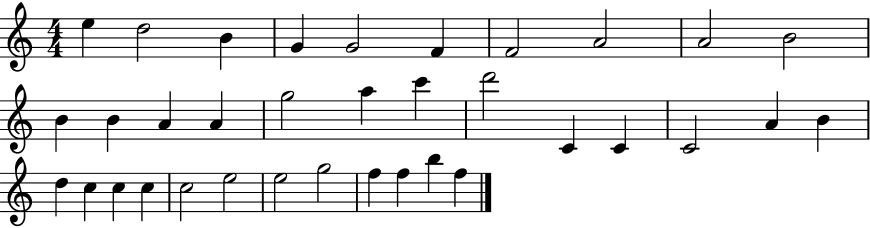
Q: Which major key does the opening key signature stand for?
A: C major